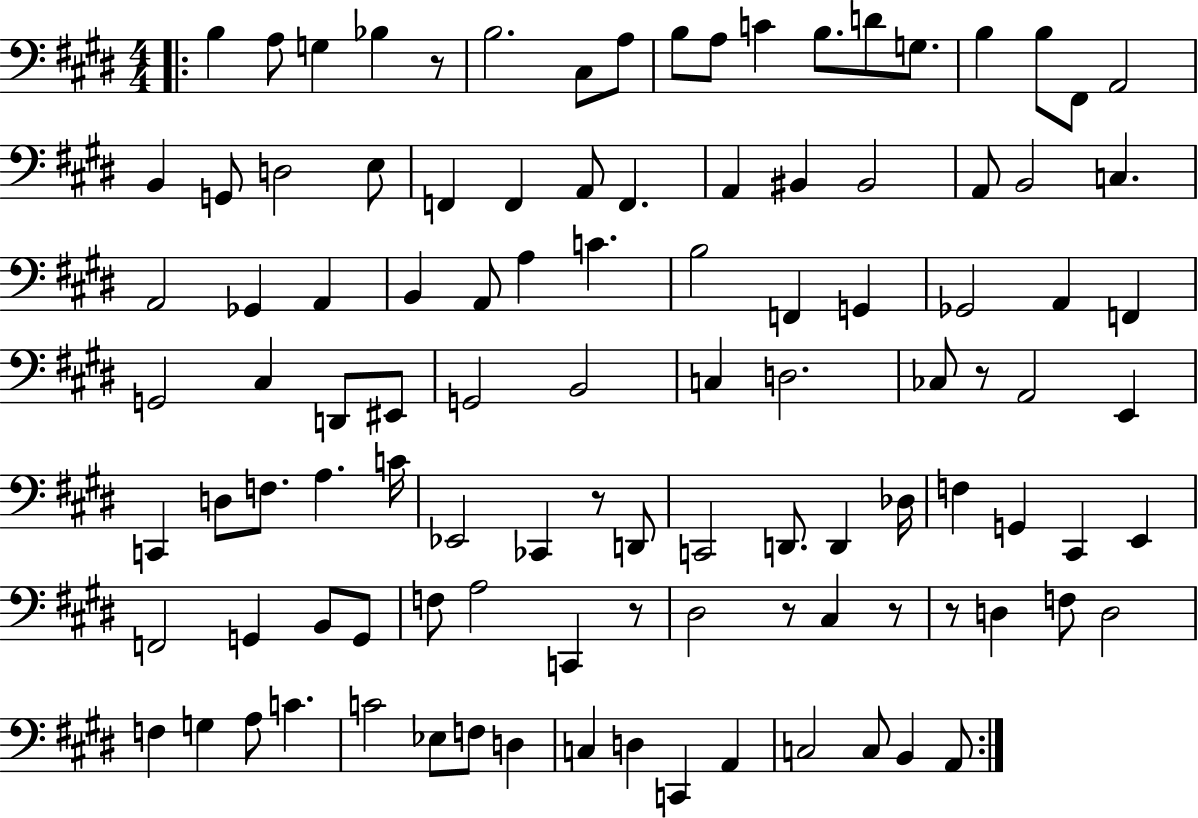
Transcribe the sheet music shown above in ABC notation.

X:1
T:
M:4/4
L:1/8
K:E clef=bass
|: B,2 A, =G,2 _B,2 z | B,6 C, A, | B, A, =C2 B,3/2 =D =G,3/2 | B,2 B, F,, A,,4 |
B,,2 =G,, =D,4 E, | =F,,2 =F,,2 A,, =F,,3 | A,,2 ^B,,2 ^B,,4 | A,, B,,4 =C,3 |
A,,4 _G,,2 A,,2 | B,,2 A,, A,2 =C3 | B,4 =F,,2 =G,,2 | _G,,4 A,,2 =F,,2 |
=G,,4 C,2 =D,, ^E,, | =G,,4 B,,4 | =C,2 =D,6 | _C, z A,,4 E,,2 |
=C,,2 =D, =F,3/2 A,3 =C/2 | _E,,4 _C,,2 z =D,, | =C,,4 =D,,3/2 =D,,2 _D,/2 | =F,2 =G,,2 C,,2 E,,2 |
=F,,4 =G,,2 B,, =G,, | =F, A,4 =C,,2 z | D,4 z C,2 z | z =D,2 =F, =D,4 |
=F,2 =G,2 A, =C3 | =C4 _E, =F, =D,2 | =C,2 =D,2 =C,,2 A,,2 | =C,4 =C, B,,2 A,, :|